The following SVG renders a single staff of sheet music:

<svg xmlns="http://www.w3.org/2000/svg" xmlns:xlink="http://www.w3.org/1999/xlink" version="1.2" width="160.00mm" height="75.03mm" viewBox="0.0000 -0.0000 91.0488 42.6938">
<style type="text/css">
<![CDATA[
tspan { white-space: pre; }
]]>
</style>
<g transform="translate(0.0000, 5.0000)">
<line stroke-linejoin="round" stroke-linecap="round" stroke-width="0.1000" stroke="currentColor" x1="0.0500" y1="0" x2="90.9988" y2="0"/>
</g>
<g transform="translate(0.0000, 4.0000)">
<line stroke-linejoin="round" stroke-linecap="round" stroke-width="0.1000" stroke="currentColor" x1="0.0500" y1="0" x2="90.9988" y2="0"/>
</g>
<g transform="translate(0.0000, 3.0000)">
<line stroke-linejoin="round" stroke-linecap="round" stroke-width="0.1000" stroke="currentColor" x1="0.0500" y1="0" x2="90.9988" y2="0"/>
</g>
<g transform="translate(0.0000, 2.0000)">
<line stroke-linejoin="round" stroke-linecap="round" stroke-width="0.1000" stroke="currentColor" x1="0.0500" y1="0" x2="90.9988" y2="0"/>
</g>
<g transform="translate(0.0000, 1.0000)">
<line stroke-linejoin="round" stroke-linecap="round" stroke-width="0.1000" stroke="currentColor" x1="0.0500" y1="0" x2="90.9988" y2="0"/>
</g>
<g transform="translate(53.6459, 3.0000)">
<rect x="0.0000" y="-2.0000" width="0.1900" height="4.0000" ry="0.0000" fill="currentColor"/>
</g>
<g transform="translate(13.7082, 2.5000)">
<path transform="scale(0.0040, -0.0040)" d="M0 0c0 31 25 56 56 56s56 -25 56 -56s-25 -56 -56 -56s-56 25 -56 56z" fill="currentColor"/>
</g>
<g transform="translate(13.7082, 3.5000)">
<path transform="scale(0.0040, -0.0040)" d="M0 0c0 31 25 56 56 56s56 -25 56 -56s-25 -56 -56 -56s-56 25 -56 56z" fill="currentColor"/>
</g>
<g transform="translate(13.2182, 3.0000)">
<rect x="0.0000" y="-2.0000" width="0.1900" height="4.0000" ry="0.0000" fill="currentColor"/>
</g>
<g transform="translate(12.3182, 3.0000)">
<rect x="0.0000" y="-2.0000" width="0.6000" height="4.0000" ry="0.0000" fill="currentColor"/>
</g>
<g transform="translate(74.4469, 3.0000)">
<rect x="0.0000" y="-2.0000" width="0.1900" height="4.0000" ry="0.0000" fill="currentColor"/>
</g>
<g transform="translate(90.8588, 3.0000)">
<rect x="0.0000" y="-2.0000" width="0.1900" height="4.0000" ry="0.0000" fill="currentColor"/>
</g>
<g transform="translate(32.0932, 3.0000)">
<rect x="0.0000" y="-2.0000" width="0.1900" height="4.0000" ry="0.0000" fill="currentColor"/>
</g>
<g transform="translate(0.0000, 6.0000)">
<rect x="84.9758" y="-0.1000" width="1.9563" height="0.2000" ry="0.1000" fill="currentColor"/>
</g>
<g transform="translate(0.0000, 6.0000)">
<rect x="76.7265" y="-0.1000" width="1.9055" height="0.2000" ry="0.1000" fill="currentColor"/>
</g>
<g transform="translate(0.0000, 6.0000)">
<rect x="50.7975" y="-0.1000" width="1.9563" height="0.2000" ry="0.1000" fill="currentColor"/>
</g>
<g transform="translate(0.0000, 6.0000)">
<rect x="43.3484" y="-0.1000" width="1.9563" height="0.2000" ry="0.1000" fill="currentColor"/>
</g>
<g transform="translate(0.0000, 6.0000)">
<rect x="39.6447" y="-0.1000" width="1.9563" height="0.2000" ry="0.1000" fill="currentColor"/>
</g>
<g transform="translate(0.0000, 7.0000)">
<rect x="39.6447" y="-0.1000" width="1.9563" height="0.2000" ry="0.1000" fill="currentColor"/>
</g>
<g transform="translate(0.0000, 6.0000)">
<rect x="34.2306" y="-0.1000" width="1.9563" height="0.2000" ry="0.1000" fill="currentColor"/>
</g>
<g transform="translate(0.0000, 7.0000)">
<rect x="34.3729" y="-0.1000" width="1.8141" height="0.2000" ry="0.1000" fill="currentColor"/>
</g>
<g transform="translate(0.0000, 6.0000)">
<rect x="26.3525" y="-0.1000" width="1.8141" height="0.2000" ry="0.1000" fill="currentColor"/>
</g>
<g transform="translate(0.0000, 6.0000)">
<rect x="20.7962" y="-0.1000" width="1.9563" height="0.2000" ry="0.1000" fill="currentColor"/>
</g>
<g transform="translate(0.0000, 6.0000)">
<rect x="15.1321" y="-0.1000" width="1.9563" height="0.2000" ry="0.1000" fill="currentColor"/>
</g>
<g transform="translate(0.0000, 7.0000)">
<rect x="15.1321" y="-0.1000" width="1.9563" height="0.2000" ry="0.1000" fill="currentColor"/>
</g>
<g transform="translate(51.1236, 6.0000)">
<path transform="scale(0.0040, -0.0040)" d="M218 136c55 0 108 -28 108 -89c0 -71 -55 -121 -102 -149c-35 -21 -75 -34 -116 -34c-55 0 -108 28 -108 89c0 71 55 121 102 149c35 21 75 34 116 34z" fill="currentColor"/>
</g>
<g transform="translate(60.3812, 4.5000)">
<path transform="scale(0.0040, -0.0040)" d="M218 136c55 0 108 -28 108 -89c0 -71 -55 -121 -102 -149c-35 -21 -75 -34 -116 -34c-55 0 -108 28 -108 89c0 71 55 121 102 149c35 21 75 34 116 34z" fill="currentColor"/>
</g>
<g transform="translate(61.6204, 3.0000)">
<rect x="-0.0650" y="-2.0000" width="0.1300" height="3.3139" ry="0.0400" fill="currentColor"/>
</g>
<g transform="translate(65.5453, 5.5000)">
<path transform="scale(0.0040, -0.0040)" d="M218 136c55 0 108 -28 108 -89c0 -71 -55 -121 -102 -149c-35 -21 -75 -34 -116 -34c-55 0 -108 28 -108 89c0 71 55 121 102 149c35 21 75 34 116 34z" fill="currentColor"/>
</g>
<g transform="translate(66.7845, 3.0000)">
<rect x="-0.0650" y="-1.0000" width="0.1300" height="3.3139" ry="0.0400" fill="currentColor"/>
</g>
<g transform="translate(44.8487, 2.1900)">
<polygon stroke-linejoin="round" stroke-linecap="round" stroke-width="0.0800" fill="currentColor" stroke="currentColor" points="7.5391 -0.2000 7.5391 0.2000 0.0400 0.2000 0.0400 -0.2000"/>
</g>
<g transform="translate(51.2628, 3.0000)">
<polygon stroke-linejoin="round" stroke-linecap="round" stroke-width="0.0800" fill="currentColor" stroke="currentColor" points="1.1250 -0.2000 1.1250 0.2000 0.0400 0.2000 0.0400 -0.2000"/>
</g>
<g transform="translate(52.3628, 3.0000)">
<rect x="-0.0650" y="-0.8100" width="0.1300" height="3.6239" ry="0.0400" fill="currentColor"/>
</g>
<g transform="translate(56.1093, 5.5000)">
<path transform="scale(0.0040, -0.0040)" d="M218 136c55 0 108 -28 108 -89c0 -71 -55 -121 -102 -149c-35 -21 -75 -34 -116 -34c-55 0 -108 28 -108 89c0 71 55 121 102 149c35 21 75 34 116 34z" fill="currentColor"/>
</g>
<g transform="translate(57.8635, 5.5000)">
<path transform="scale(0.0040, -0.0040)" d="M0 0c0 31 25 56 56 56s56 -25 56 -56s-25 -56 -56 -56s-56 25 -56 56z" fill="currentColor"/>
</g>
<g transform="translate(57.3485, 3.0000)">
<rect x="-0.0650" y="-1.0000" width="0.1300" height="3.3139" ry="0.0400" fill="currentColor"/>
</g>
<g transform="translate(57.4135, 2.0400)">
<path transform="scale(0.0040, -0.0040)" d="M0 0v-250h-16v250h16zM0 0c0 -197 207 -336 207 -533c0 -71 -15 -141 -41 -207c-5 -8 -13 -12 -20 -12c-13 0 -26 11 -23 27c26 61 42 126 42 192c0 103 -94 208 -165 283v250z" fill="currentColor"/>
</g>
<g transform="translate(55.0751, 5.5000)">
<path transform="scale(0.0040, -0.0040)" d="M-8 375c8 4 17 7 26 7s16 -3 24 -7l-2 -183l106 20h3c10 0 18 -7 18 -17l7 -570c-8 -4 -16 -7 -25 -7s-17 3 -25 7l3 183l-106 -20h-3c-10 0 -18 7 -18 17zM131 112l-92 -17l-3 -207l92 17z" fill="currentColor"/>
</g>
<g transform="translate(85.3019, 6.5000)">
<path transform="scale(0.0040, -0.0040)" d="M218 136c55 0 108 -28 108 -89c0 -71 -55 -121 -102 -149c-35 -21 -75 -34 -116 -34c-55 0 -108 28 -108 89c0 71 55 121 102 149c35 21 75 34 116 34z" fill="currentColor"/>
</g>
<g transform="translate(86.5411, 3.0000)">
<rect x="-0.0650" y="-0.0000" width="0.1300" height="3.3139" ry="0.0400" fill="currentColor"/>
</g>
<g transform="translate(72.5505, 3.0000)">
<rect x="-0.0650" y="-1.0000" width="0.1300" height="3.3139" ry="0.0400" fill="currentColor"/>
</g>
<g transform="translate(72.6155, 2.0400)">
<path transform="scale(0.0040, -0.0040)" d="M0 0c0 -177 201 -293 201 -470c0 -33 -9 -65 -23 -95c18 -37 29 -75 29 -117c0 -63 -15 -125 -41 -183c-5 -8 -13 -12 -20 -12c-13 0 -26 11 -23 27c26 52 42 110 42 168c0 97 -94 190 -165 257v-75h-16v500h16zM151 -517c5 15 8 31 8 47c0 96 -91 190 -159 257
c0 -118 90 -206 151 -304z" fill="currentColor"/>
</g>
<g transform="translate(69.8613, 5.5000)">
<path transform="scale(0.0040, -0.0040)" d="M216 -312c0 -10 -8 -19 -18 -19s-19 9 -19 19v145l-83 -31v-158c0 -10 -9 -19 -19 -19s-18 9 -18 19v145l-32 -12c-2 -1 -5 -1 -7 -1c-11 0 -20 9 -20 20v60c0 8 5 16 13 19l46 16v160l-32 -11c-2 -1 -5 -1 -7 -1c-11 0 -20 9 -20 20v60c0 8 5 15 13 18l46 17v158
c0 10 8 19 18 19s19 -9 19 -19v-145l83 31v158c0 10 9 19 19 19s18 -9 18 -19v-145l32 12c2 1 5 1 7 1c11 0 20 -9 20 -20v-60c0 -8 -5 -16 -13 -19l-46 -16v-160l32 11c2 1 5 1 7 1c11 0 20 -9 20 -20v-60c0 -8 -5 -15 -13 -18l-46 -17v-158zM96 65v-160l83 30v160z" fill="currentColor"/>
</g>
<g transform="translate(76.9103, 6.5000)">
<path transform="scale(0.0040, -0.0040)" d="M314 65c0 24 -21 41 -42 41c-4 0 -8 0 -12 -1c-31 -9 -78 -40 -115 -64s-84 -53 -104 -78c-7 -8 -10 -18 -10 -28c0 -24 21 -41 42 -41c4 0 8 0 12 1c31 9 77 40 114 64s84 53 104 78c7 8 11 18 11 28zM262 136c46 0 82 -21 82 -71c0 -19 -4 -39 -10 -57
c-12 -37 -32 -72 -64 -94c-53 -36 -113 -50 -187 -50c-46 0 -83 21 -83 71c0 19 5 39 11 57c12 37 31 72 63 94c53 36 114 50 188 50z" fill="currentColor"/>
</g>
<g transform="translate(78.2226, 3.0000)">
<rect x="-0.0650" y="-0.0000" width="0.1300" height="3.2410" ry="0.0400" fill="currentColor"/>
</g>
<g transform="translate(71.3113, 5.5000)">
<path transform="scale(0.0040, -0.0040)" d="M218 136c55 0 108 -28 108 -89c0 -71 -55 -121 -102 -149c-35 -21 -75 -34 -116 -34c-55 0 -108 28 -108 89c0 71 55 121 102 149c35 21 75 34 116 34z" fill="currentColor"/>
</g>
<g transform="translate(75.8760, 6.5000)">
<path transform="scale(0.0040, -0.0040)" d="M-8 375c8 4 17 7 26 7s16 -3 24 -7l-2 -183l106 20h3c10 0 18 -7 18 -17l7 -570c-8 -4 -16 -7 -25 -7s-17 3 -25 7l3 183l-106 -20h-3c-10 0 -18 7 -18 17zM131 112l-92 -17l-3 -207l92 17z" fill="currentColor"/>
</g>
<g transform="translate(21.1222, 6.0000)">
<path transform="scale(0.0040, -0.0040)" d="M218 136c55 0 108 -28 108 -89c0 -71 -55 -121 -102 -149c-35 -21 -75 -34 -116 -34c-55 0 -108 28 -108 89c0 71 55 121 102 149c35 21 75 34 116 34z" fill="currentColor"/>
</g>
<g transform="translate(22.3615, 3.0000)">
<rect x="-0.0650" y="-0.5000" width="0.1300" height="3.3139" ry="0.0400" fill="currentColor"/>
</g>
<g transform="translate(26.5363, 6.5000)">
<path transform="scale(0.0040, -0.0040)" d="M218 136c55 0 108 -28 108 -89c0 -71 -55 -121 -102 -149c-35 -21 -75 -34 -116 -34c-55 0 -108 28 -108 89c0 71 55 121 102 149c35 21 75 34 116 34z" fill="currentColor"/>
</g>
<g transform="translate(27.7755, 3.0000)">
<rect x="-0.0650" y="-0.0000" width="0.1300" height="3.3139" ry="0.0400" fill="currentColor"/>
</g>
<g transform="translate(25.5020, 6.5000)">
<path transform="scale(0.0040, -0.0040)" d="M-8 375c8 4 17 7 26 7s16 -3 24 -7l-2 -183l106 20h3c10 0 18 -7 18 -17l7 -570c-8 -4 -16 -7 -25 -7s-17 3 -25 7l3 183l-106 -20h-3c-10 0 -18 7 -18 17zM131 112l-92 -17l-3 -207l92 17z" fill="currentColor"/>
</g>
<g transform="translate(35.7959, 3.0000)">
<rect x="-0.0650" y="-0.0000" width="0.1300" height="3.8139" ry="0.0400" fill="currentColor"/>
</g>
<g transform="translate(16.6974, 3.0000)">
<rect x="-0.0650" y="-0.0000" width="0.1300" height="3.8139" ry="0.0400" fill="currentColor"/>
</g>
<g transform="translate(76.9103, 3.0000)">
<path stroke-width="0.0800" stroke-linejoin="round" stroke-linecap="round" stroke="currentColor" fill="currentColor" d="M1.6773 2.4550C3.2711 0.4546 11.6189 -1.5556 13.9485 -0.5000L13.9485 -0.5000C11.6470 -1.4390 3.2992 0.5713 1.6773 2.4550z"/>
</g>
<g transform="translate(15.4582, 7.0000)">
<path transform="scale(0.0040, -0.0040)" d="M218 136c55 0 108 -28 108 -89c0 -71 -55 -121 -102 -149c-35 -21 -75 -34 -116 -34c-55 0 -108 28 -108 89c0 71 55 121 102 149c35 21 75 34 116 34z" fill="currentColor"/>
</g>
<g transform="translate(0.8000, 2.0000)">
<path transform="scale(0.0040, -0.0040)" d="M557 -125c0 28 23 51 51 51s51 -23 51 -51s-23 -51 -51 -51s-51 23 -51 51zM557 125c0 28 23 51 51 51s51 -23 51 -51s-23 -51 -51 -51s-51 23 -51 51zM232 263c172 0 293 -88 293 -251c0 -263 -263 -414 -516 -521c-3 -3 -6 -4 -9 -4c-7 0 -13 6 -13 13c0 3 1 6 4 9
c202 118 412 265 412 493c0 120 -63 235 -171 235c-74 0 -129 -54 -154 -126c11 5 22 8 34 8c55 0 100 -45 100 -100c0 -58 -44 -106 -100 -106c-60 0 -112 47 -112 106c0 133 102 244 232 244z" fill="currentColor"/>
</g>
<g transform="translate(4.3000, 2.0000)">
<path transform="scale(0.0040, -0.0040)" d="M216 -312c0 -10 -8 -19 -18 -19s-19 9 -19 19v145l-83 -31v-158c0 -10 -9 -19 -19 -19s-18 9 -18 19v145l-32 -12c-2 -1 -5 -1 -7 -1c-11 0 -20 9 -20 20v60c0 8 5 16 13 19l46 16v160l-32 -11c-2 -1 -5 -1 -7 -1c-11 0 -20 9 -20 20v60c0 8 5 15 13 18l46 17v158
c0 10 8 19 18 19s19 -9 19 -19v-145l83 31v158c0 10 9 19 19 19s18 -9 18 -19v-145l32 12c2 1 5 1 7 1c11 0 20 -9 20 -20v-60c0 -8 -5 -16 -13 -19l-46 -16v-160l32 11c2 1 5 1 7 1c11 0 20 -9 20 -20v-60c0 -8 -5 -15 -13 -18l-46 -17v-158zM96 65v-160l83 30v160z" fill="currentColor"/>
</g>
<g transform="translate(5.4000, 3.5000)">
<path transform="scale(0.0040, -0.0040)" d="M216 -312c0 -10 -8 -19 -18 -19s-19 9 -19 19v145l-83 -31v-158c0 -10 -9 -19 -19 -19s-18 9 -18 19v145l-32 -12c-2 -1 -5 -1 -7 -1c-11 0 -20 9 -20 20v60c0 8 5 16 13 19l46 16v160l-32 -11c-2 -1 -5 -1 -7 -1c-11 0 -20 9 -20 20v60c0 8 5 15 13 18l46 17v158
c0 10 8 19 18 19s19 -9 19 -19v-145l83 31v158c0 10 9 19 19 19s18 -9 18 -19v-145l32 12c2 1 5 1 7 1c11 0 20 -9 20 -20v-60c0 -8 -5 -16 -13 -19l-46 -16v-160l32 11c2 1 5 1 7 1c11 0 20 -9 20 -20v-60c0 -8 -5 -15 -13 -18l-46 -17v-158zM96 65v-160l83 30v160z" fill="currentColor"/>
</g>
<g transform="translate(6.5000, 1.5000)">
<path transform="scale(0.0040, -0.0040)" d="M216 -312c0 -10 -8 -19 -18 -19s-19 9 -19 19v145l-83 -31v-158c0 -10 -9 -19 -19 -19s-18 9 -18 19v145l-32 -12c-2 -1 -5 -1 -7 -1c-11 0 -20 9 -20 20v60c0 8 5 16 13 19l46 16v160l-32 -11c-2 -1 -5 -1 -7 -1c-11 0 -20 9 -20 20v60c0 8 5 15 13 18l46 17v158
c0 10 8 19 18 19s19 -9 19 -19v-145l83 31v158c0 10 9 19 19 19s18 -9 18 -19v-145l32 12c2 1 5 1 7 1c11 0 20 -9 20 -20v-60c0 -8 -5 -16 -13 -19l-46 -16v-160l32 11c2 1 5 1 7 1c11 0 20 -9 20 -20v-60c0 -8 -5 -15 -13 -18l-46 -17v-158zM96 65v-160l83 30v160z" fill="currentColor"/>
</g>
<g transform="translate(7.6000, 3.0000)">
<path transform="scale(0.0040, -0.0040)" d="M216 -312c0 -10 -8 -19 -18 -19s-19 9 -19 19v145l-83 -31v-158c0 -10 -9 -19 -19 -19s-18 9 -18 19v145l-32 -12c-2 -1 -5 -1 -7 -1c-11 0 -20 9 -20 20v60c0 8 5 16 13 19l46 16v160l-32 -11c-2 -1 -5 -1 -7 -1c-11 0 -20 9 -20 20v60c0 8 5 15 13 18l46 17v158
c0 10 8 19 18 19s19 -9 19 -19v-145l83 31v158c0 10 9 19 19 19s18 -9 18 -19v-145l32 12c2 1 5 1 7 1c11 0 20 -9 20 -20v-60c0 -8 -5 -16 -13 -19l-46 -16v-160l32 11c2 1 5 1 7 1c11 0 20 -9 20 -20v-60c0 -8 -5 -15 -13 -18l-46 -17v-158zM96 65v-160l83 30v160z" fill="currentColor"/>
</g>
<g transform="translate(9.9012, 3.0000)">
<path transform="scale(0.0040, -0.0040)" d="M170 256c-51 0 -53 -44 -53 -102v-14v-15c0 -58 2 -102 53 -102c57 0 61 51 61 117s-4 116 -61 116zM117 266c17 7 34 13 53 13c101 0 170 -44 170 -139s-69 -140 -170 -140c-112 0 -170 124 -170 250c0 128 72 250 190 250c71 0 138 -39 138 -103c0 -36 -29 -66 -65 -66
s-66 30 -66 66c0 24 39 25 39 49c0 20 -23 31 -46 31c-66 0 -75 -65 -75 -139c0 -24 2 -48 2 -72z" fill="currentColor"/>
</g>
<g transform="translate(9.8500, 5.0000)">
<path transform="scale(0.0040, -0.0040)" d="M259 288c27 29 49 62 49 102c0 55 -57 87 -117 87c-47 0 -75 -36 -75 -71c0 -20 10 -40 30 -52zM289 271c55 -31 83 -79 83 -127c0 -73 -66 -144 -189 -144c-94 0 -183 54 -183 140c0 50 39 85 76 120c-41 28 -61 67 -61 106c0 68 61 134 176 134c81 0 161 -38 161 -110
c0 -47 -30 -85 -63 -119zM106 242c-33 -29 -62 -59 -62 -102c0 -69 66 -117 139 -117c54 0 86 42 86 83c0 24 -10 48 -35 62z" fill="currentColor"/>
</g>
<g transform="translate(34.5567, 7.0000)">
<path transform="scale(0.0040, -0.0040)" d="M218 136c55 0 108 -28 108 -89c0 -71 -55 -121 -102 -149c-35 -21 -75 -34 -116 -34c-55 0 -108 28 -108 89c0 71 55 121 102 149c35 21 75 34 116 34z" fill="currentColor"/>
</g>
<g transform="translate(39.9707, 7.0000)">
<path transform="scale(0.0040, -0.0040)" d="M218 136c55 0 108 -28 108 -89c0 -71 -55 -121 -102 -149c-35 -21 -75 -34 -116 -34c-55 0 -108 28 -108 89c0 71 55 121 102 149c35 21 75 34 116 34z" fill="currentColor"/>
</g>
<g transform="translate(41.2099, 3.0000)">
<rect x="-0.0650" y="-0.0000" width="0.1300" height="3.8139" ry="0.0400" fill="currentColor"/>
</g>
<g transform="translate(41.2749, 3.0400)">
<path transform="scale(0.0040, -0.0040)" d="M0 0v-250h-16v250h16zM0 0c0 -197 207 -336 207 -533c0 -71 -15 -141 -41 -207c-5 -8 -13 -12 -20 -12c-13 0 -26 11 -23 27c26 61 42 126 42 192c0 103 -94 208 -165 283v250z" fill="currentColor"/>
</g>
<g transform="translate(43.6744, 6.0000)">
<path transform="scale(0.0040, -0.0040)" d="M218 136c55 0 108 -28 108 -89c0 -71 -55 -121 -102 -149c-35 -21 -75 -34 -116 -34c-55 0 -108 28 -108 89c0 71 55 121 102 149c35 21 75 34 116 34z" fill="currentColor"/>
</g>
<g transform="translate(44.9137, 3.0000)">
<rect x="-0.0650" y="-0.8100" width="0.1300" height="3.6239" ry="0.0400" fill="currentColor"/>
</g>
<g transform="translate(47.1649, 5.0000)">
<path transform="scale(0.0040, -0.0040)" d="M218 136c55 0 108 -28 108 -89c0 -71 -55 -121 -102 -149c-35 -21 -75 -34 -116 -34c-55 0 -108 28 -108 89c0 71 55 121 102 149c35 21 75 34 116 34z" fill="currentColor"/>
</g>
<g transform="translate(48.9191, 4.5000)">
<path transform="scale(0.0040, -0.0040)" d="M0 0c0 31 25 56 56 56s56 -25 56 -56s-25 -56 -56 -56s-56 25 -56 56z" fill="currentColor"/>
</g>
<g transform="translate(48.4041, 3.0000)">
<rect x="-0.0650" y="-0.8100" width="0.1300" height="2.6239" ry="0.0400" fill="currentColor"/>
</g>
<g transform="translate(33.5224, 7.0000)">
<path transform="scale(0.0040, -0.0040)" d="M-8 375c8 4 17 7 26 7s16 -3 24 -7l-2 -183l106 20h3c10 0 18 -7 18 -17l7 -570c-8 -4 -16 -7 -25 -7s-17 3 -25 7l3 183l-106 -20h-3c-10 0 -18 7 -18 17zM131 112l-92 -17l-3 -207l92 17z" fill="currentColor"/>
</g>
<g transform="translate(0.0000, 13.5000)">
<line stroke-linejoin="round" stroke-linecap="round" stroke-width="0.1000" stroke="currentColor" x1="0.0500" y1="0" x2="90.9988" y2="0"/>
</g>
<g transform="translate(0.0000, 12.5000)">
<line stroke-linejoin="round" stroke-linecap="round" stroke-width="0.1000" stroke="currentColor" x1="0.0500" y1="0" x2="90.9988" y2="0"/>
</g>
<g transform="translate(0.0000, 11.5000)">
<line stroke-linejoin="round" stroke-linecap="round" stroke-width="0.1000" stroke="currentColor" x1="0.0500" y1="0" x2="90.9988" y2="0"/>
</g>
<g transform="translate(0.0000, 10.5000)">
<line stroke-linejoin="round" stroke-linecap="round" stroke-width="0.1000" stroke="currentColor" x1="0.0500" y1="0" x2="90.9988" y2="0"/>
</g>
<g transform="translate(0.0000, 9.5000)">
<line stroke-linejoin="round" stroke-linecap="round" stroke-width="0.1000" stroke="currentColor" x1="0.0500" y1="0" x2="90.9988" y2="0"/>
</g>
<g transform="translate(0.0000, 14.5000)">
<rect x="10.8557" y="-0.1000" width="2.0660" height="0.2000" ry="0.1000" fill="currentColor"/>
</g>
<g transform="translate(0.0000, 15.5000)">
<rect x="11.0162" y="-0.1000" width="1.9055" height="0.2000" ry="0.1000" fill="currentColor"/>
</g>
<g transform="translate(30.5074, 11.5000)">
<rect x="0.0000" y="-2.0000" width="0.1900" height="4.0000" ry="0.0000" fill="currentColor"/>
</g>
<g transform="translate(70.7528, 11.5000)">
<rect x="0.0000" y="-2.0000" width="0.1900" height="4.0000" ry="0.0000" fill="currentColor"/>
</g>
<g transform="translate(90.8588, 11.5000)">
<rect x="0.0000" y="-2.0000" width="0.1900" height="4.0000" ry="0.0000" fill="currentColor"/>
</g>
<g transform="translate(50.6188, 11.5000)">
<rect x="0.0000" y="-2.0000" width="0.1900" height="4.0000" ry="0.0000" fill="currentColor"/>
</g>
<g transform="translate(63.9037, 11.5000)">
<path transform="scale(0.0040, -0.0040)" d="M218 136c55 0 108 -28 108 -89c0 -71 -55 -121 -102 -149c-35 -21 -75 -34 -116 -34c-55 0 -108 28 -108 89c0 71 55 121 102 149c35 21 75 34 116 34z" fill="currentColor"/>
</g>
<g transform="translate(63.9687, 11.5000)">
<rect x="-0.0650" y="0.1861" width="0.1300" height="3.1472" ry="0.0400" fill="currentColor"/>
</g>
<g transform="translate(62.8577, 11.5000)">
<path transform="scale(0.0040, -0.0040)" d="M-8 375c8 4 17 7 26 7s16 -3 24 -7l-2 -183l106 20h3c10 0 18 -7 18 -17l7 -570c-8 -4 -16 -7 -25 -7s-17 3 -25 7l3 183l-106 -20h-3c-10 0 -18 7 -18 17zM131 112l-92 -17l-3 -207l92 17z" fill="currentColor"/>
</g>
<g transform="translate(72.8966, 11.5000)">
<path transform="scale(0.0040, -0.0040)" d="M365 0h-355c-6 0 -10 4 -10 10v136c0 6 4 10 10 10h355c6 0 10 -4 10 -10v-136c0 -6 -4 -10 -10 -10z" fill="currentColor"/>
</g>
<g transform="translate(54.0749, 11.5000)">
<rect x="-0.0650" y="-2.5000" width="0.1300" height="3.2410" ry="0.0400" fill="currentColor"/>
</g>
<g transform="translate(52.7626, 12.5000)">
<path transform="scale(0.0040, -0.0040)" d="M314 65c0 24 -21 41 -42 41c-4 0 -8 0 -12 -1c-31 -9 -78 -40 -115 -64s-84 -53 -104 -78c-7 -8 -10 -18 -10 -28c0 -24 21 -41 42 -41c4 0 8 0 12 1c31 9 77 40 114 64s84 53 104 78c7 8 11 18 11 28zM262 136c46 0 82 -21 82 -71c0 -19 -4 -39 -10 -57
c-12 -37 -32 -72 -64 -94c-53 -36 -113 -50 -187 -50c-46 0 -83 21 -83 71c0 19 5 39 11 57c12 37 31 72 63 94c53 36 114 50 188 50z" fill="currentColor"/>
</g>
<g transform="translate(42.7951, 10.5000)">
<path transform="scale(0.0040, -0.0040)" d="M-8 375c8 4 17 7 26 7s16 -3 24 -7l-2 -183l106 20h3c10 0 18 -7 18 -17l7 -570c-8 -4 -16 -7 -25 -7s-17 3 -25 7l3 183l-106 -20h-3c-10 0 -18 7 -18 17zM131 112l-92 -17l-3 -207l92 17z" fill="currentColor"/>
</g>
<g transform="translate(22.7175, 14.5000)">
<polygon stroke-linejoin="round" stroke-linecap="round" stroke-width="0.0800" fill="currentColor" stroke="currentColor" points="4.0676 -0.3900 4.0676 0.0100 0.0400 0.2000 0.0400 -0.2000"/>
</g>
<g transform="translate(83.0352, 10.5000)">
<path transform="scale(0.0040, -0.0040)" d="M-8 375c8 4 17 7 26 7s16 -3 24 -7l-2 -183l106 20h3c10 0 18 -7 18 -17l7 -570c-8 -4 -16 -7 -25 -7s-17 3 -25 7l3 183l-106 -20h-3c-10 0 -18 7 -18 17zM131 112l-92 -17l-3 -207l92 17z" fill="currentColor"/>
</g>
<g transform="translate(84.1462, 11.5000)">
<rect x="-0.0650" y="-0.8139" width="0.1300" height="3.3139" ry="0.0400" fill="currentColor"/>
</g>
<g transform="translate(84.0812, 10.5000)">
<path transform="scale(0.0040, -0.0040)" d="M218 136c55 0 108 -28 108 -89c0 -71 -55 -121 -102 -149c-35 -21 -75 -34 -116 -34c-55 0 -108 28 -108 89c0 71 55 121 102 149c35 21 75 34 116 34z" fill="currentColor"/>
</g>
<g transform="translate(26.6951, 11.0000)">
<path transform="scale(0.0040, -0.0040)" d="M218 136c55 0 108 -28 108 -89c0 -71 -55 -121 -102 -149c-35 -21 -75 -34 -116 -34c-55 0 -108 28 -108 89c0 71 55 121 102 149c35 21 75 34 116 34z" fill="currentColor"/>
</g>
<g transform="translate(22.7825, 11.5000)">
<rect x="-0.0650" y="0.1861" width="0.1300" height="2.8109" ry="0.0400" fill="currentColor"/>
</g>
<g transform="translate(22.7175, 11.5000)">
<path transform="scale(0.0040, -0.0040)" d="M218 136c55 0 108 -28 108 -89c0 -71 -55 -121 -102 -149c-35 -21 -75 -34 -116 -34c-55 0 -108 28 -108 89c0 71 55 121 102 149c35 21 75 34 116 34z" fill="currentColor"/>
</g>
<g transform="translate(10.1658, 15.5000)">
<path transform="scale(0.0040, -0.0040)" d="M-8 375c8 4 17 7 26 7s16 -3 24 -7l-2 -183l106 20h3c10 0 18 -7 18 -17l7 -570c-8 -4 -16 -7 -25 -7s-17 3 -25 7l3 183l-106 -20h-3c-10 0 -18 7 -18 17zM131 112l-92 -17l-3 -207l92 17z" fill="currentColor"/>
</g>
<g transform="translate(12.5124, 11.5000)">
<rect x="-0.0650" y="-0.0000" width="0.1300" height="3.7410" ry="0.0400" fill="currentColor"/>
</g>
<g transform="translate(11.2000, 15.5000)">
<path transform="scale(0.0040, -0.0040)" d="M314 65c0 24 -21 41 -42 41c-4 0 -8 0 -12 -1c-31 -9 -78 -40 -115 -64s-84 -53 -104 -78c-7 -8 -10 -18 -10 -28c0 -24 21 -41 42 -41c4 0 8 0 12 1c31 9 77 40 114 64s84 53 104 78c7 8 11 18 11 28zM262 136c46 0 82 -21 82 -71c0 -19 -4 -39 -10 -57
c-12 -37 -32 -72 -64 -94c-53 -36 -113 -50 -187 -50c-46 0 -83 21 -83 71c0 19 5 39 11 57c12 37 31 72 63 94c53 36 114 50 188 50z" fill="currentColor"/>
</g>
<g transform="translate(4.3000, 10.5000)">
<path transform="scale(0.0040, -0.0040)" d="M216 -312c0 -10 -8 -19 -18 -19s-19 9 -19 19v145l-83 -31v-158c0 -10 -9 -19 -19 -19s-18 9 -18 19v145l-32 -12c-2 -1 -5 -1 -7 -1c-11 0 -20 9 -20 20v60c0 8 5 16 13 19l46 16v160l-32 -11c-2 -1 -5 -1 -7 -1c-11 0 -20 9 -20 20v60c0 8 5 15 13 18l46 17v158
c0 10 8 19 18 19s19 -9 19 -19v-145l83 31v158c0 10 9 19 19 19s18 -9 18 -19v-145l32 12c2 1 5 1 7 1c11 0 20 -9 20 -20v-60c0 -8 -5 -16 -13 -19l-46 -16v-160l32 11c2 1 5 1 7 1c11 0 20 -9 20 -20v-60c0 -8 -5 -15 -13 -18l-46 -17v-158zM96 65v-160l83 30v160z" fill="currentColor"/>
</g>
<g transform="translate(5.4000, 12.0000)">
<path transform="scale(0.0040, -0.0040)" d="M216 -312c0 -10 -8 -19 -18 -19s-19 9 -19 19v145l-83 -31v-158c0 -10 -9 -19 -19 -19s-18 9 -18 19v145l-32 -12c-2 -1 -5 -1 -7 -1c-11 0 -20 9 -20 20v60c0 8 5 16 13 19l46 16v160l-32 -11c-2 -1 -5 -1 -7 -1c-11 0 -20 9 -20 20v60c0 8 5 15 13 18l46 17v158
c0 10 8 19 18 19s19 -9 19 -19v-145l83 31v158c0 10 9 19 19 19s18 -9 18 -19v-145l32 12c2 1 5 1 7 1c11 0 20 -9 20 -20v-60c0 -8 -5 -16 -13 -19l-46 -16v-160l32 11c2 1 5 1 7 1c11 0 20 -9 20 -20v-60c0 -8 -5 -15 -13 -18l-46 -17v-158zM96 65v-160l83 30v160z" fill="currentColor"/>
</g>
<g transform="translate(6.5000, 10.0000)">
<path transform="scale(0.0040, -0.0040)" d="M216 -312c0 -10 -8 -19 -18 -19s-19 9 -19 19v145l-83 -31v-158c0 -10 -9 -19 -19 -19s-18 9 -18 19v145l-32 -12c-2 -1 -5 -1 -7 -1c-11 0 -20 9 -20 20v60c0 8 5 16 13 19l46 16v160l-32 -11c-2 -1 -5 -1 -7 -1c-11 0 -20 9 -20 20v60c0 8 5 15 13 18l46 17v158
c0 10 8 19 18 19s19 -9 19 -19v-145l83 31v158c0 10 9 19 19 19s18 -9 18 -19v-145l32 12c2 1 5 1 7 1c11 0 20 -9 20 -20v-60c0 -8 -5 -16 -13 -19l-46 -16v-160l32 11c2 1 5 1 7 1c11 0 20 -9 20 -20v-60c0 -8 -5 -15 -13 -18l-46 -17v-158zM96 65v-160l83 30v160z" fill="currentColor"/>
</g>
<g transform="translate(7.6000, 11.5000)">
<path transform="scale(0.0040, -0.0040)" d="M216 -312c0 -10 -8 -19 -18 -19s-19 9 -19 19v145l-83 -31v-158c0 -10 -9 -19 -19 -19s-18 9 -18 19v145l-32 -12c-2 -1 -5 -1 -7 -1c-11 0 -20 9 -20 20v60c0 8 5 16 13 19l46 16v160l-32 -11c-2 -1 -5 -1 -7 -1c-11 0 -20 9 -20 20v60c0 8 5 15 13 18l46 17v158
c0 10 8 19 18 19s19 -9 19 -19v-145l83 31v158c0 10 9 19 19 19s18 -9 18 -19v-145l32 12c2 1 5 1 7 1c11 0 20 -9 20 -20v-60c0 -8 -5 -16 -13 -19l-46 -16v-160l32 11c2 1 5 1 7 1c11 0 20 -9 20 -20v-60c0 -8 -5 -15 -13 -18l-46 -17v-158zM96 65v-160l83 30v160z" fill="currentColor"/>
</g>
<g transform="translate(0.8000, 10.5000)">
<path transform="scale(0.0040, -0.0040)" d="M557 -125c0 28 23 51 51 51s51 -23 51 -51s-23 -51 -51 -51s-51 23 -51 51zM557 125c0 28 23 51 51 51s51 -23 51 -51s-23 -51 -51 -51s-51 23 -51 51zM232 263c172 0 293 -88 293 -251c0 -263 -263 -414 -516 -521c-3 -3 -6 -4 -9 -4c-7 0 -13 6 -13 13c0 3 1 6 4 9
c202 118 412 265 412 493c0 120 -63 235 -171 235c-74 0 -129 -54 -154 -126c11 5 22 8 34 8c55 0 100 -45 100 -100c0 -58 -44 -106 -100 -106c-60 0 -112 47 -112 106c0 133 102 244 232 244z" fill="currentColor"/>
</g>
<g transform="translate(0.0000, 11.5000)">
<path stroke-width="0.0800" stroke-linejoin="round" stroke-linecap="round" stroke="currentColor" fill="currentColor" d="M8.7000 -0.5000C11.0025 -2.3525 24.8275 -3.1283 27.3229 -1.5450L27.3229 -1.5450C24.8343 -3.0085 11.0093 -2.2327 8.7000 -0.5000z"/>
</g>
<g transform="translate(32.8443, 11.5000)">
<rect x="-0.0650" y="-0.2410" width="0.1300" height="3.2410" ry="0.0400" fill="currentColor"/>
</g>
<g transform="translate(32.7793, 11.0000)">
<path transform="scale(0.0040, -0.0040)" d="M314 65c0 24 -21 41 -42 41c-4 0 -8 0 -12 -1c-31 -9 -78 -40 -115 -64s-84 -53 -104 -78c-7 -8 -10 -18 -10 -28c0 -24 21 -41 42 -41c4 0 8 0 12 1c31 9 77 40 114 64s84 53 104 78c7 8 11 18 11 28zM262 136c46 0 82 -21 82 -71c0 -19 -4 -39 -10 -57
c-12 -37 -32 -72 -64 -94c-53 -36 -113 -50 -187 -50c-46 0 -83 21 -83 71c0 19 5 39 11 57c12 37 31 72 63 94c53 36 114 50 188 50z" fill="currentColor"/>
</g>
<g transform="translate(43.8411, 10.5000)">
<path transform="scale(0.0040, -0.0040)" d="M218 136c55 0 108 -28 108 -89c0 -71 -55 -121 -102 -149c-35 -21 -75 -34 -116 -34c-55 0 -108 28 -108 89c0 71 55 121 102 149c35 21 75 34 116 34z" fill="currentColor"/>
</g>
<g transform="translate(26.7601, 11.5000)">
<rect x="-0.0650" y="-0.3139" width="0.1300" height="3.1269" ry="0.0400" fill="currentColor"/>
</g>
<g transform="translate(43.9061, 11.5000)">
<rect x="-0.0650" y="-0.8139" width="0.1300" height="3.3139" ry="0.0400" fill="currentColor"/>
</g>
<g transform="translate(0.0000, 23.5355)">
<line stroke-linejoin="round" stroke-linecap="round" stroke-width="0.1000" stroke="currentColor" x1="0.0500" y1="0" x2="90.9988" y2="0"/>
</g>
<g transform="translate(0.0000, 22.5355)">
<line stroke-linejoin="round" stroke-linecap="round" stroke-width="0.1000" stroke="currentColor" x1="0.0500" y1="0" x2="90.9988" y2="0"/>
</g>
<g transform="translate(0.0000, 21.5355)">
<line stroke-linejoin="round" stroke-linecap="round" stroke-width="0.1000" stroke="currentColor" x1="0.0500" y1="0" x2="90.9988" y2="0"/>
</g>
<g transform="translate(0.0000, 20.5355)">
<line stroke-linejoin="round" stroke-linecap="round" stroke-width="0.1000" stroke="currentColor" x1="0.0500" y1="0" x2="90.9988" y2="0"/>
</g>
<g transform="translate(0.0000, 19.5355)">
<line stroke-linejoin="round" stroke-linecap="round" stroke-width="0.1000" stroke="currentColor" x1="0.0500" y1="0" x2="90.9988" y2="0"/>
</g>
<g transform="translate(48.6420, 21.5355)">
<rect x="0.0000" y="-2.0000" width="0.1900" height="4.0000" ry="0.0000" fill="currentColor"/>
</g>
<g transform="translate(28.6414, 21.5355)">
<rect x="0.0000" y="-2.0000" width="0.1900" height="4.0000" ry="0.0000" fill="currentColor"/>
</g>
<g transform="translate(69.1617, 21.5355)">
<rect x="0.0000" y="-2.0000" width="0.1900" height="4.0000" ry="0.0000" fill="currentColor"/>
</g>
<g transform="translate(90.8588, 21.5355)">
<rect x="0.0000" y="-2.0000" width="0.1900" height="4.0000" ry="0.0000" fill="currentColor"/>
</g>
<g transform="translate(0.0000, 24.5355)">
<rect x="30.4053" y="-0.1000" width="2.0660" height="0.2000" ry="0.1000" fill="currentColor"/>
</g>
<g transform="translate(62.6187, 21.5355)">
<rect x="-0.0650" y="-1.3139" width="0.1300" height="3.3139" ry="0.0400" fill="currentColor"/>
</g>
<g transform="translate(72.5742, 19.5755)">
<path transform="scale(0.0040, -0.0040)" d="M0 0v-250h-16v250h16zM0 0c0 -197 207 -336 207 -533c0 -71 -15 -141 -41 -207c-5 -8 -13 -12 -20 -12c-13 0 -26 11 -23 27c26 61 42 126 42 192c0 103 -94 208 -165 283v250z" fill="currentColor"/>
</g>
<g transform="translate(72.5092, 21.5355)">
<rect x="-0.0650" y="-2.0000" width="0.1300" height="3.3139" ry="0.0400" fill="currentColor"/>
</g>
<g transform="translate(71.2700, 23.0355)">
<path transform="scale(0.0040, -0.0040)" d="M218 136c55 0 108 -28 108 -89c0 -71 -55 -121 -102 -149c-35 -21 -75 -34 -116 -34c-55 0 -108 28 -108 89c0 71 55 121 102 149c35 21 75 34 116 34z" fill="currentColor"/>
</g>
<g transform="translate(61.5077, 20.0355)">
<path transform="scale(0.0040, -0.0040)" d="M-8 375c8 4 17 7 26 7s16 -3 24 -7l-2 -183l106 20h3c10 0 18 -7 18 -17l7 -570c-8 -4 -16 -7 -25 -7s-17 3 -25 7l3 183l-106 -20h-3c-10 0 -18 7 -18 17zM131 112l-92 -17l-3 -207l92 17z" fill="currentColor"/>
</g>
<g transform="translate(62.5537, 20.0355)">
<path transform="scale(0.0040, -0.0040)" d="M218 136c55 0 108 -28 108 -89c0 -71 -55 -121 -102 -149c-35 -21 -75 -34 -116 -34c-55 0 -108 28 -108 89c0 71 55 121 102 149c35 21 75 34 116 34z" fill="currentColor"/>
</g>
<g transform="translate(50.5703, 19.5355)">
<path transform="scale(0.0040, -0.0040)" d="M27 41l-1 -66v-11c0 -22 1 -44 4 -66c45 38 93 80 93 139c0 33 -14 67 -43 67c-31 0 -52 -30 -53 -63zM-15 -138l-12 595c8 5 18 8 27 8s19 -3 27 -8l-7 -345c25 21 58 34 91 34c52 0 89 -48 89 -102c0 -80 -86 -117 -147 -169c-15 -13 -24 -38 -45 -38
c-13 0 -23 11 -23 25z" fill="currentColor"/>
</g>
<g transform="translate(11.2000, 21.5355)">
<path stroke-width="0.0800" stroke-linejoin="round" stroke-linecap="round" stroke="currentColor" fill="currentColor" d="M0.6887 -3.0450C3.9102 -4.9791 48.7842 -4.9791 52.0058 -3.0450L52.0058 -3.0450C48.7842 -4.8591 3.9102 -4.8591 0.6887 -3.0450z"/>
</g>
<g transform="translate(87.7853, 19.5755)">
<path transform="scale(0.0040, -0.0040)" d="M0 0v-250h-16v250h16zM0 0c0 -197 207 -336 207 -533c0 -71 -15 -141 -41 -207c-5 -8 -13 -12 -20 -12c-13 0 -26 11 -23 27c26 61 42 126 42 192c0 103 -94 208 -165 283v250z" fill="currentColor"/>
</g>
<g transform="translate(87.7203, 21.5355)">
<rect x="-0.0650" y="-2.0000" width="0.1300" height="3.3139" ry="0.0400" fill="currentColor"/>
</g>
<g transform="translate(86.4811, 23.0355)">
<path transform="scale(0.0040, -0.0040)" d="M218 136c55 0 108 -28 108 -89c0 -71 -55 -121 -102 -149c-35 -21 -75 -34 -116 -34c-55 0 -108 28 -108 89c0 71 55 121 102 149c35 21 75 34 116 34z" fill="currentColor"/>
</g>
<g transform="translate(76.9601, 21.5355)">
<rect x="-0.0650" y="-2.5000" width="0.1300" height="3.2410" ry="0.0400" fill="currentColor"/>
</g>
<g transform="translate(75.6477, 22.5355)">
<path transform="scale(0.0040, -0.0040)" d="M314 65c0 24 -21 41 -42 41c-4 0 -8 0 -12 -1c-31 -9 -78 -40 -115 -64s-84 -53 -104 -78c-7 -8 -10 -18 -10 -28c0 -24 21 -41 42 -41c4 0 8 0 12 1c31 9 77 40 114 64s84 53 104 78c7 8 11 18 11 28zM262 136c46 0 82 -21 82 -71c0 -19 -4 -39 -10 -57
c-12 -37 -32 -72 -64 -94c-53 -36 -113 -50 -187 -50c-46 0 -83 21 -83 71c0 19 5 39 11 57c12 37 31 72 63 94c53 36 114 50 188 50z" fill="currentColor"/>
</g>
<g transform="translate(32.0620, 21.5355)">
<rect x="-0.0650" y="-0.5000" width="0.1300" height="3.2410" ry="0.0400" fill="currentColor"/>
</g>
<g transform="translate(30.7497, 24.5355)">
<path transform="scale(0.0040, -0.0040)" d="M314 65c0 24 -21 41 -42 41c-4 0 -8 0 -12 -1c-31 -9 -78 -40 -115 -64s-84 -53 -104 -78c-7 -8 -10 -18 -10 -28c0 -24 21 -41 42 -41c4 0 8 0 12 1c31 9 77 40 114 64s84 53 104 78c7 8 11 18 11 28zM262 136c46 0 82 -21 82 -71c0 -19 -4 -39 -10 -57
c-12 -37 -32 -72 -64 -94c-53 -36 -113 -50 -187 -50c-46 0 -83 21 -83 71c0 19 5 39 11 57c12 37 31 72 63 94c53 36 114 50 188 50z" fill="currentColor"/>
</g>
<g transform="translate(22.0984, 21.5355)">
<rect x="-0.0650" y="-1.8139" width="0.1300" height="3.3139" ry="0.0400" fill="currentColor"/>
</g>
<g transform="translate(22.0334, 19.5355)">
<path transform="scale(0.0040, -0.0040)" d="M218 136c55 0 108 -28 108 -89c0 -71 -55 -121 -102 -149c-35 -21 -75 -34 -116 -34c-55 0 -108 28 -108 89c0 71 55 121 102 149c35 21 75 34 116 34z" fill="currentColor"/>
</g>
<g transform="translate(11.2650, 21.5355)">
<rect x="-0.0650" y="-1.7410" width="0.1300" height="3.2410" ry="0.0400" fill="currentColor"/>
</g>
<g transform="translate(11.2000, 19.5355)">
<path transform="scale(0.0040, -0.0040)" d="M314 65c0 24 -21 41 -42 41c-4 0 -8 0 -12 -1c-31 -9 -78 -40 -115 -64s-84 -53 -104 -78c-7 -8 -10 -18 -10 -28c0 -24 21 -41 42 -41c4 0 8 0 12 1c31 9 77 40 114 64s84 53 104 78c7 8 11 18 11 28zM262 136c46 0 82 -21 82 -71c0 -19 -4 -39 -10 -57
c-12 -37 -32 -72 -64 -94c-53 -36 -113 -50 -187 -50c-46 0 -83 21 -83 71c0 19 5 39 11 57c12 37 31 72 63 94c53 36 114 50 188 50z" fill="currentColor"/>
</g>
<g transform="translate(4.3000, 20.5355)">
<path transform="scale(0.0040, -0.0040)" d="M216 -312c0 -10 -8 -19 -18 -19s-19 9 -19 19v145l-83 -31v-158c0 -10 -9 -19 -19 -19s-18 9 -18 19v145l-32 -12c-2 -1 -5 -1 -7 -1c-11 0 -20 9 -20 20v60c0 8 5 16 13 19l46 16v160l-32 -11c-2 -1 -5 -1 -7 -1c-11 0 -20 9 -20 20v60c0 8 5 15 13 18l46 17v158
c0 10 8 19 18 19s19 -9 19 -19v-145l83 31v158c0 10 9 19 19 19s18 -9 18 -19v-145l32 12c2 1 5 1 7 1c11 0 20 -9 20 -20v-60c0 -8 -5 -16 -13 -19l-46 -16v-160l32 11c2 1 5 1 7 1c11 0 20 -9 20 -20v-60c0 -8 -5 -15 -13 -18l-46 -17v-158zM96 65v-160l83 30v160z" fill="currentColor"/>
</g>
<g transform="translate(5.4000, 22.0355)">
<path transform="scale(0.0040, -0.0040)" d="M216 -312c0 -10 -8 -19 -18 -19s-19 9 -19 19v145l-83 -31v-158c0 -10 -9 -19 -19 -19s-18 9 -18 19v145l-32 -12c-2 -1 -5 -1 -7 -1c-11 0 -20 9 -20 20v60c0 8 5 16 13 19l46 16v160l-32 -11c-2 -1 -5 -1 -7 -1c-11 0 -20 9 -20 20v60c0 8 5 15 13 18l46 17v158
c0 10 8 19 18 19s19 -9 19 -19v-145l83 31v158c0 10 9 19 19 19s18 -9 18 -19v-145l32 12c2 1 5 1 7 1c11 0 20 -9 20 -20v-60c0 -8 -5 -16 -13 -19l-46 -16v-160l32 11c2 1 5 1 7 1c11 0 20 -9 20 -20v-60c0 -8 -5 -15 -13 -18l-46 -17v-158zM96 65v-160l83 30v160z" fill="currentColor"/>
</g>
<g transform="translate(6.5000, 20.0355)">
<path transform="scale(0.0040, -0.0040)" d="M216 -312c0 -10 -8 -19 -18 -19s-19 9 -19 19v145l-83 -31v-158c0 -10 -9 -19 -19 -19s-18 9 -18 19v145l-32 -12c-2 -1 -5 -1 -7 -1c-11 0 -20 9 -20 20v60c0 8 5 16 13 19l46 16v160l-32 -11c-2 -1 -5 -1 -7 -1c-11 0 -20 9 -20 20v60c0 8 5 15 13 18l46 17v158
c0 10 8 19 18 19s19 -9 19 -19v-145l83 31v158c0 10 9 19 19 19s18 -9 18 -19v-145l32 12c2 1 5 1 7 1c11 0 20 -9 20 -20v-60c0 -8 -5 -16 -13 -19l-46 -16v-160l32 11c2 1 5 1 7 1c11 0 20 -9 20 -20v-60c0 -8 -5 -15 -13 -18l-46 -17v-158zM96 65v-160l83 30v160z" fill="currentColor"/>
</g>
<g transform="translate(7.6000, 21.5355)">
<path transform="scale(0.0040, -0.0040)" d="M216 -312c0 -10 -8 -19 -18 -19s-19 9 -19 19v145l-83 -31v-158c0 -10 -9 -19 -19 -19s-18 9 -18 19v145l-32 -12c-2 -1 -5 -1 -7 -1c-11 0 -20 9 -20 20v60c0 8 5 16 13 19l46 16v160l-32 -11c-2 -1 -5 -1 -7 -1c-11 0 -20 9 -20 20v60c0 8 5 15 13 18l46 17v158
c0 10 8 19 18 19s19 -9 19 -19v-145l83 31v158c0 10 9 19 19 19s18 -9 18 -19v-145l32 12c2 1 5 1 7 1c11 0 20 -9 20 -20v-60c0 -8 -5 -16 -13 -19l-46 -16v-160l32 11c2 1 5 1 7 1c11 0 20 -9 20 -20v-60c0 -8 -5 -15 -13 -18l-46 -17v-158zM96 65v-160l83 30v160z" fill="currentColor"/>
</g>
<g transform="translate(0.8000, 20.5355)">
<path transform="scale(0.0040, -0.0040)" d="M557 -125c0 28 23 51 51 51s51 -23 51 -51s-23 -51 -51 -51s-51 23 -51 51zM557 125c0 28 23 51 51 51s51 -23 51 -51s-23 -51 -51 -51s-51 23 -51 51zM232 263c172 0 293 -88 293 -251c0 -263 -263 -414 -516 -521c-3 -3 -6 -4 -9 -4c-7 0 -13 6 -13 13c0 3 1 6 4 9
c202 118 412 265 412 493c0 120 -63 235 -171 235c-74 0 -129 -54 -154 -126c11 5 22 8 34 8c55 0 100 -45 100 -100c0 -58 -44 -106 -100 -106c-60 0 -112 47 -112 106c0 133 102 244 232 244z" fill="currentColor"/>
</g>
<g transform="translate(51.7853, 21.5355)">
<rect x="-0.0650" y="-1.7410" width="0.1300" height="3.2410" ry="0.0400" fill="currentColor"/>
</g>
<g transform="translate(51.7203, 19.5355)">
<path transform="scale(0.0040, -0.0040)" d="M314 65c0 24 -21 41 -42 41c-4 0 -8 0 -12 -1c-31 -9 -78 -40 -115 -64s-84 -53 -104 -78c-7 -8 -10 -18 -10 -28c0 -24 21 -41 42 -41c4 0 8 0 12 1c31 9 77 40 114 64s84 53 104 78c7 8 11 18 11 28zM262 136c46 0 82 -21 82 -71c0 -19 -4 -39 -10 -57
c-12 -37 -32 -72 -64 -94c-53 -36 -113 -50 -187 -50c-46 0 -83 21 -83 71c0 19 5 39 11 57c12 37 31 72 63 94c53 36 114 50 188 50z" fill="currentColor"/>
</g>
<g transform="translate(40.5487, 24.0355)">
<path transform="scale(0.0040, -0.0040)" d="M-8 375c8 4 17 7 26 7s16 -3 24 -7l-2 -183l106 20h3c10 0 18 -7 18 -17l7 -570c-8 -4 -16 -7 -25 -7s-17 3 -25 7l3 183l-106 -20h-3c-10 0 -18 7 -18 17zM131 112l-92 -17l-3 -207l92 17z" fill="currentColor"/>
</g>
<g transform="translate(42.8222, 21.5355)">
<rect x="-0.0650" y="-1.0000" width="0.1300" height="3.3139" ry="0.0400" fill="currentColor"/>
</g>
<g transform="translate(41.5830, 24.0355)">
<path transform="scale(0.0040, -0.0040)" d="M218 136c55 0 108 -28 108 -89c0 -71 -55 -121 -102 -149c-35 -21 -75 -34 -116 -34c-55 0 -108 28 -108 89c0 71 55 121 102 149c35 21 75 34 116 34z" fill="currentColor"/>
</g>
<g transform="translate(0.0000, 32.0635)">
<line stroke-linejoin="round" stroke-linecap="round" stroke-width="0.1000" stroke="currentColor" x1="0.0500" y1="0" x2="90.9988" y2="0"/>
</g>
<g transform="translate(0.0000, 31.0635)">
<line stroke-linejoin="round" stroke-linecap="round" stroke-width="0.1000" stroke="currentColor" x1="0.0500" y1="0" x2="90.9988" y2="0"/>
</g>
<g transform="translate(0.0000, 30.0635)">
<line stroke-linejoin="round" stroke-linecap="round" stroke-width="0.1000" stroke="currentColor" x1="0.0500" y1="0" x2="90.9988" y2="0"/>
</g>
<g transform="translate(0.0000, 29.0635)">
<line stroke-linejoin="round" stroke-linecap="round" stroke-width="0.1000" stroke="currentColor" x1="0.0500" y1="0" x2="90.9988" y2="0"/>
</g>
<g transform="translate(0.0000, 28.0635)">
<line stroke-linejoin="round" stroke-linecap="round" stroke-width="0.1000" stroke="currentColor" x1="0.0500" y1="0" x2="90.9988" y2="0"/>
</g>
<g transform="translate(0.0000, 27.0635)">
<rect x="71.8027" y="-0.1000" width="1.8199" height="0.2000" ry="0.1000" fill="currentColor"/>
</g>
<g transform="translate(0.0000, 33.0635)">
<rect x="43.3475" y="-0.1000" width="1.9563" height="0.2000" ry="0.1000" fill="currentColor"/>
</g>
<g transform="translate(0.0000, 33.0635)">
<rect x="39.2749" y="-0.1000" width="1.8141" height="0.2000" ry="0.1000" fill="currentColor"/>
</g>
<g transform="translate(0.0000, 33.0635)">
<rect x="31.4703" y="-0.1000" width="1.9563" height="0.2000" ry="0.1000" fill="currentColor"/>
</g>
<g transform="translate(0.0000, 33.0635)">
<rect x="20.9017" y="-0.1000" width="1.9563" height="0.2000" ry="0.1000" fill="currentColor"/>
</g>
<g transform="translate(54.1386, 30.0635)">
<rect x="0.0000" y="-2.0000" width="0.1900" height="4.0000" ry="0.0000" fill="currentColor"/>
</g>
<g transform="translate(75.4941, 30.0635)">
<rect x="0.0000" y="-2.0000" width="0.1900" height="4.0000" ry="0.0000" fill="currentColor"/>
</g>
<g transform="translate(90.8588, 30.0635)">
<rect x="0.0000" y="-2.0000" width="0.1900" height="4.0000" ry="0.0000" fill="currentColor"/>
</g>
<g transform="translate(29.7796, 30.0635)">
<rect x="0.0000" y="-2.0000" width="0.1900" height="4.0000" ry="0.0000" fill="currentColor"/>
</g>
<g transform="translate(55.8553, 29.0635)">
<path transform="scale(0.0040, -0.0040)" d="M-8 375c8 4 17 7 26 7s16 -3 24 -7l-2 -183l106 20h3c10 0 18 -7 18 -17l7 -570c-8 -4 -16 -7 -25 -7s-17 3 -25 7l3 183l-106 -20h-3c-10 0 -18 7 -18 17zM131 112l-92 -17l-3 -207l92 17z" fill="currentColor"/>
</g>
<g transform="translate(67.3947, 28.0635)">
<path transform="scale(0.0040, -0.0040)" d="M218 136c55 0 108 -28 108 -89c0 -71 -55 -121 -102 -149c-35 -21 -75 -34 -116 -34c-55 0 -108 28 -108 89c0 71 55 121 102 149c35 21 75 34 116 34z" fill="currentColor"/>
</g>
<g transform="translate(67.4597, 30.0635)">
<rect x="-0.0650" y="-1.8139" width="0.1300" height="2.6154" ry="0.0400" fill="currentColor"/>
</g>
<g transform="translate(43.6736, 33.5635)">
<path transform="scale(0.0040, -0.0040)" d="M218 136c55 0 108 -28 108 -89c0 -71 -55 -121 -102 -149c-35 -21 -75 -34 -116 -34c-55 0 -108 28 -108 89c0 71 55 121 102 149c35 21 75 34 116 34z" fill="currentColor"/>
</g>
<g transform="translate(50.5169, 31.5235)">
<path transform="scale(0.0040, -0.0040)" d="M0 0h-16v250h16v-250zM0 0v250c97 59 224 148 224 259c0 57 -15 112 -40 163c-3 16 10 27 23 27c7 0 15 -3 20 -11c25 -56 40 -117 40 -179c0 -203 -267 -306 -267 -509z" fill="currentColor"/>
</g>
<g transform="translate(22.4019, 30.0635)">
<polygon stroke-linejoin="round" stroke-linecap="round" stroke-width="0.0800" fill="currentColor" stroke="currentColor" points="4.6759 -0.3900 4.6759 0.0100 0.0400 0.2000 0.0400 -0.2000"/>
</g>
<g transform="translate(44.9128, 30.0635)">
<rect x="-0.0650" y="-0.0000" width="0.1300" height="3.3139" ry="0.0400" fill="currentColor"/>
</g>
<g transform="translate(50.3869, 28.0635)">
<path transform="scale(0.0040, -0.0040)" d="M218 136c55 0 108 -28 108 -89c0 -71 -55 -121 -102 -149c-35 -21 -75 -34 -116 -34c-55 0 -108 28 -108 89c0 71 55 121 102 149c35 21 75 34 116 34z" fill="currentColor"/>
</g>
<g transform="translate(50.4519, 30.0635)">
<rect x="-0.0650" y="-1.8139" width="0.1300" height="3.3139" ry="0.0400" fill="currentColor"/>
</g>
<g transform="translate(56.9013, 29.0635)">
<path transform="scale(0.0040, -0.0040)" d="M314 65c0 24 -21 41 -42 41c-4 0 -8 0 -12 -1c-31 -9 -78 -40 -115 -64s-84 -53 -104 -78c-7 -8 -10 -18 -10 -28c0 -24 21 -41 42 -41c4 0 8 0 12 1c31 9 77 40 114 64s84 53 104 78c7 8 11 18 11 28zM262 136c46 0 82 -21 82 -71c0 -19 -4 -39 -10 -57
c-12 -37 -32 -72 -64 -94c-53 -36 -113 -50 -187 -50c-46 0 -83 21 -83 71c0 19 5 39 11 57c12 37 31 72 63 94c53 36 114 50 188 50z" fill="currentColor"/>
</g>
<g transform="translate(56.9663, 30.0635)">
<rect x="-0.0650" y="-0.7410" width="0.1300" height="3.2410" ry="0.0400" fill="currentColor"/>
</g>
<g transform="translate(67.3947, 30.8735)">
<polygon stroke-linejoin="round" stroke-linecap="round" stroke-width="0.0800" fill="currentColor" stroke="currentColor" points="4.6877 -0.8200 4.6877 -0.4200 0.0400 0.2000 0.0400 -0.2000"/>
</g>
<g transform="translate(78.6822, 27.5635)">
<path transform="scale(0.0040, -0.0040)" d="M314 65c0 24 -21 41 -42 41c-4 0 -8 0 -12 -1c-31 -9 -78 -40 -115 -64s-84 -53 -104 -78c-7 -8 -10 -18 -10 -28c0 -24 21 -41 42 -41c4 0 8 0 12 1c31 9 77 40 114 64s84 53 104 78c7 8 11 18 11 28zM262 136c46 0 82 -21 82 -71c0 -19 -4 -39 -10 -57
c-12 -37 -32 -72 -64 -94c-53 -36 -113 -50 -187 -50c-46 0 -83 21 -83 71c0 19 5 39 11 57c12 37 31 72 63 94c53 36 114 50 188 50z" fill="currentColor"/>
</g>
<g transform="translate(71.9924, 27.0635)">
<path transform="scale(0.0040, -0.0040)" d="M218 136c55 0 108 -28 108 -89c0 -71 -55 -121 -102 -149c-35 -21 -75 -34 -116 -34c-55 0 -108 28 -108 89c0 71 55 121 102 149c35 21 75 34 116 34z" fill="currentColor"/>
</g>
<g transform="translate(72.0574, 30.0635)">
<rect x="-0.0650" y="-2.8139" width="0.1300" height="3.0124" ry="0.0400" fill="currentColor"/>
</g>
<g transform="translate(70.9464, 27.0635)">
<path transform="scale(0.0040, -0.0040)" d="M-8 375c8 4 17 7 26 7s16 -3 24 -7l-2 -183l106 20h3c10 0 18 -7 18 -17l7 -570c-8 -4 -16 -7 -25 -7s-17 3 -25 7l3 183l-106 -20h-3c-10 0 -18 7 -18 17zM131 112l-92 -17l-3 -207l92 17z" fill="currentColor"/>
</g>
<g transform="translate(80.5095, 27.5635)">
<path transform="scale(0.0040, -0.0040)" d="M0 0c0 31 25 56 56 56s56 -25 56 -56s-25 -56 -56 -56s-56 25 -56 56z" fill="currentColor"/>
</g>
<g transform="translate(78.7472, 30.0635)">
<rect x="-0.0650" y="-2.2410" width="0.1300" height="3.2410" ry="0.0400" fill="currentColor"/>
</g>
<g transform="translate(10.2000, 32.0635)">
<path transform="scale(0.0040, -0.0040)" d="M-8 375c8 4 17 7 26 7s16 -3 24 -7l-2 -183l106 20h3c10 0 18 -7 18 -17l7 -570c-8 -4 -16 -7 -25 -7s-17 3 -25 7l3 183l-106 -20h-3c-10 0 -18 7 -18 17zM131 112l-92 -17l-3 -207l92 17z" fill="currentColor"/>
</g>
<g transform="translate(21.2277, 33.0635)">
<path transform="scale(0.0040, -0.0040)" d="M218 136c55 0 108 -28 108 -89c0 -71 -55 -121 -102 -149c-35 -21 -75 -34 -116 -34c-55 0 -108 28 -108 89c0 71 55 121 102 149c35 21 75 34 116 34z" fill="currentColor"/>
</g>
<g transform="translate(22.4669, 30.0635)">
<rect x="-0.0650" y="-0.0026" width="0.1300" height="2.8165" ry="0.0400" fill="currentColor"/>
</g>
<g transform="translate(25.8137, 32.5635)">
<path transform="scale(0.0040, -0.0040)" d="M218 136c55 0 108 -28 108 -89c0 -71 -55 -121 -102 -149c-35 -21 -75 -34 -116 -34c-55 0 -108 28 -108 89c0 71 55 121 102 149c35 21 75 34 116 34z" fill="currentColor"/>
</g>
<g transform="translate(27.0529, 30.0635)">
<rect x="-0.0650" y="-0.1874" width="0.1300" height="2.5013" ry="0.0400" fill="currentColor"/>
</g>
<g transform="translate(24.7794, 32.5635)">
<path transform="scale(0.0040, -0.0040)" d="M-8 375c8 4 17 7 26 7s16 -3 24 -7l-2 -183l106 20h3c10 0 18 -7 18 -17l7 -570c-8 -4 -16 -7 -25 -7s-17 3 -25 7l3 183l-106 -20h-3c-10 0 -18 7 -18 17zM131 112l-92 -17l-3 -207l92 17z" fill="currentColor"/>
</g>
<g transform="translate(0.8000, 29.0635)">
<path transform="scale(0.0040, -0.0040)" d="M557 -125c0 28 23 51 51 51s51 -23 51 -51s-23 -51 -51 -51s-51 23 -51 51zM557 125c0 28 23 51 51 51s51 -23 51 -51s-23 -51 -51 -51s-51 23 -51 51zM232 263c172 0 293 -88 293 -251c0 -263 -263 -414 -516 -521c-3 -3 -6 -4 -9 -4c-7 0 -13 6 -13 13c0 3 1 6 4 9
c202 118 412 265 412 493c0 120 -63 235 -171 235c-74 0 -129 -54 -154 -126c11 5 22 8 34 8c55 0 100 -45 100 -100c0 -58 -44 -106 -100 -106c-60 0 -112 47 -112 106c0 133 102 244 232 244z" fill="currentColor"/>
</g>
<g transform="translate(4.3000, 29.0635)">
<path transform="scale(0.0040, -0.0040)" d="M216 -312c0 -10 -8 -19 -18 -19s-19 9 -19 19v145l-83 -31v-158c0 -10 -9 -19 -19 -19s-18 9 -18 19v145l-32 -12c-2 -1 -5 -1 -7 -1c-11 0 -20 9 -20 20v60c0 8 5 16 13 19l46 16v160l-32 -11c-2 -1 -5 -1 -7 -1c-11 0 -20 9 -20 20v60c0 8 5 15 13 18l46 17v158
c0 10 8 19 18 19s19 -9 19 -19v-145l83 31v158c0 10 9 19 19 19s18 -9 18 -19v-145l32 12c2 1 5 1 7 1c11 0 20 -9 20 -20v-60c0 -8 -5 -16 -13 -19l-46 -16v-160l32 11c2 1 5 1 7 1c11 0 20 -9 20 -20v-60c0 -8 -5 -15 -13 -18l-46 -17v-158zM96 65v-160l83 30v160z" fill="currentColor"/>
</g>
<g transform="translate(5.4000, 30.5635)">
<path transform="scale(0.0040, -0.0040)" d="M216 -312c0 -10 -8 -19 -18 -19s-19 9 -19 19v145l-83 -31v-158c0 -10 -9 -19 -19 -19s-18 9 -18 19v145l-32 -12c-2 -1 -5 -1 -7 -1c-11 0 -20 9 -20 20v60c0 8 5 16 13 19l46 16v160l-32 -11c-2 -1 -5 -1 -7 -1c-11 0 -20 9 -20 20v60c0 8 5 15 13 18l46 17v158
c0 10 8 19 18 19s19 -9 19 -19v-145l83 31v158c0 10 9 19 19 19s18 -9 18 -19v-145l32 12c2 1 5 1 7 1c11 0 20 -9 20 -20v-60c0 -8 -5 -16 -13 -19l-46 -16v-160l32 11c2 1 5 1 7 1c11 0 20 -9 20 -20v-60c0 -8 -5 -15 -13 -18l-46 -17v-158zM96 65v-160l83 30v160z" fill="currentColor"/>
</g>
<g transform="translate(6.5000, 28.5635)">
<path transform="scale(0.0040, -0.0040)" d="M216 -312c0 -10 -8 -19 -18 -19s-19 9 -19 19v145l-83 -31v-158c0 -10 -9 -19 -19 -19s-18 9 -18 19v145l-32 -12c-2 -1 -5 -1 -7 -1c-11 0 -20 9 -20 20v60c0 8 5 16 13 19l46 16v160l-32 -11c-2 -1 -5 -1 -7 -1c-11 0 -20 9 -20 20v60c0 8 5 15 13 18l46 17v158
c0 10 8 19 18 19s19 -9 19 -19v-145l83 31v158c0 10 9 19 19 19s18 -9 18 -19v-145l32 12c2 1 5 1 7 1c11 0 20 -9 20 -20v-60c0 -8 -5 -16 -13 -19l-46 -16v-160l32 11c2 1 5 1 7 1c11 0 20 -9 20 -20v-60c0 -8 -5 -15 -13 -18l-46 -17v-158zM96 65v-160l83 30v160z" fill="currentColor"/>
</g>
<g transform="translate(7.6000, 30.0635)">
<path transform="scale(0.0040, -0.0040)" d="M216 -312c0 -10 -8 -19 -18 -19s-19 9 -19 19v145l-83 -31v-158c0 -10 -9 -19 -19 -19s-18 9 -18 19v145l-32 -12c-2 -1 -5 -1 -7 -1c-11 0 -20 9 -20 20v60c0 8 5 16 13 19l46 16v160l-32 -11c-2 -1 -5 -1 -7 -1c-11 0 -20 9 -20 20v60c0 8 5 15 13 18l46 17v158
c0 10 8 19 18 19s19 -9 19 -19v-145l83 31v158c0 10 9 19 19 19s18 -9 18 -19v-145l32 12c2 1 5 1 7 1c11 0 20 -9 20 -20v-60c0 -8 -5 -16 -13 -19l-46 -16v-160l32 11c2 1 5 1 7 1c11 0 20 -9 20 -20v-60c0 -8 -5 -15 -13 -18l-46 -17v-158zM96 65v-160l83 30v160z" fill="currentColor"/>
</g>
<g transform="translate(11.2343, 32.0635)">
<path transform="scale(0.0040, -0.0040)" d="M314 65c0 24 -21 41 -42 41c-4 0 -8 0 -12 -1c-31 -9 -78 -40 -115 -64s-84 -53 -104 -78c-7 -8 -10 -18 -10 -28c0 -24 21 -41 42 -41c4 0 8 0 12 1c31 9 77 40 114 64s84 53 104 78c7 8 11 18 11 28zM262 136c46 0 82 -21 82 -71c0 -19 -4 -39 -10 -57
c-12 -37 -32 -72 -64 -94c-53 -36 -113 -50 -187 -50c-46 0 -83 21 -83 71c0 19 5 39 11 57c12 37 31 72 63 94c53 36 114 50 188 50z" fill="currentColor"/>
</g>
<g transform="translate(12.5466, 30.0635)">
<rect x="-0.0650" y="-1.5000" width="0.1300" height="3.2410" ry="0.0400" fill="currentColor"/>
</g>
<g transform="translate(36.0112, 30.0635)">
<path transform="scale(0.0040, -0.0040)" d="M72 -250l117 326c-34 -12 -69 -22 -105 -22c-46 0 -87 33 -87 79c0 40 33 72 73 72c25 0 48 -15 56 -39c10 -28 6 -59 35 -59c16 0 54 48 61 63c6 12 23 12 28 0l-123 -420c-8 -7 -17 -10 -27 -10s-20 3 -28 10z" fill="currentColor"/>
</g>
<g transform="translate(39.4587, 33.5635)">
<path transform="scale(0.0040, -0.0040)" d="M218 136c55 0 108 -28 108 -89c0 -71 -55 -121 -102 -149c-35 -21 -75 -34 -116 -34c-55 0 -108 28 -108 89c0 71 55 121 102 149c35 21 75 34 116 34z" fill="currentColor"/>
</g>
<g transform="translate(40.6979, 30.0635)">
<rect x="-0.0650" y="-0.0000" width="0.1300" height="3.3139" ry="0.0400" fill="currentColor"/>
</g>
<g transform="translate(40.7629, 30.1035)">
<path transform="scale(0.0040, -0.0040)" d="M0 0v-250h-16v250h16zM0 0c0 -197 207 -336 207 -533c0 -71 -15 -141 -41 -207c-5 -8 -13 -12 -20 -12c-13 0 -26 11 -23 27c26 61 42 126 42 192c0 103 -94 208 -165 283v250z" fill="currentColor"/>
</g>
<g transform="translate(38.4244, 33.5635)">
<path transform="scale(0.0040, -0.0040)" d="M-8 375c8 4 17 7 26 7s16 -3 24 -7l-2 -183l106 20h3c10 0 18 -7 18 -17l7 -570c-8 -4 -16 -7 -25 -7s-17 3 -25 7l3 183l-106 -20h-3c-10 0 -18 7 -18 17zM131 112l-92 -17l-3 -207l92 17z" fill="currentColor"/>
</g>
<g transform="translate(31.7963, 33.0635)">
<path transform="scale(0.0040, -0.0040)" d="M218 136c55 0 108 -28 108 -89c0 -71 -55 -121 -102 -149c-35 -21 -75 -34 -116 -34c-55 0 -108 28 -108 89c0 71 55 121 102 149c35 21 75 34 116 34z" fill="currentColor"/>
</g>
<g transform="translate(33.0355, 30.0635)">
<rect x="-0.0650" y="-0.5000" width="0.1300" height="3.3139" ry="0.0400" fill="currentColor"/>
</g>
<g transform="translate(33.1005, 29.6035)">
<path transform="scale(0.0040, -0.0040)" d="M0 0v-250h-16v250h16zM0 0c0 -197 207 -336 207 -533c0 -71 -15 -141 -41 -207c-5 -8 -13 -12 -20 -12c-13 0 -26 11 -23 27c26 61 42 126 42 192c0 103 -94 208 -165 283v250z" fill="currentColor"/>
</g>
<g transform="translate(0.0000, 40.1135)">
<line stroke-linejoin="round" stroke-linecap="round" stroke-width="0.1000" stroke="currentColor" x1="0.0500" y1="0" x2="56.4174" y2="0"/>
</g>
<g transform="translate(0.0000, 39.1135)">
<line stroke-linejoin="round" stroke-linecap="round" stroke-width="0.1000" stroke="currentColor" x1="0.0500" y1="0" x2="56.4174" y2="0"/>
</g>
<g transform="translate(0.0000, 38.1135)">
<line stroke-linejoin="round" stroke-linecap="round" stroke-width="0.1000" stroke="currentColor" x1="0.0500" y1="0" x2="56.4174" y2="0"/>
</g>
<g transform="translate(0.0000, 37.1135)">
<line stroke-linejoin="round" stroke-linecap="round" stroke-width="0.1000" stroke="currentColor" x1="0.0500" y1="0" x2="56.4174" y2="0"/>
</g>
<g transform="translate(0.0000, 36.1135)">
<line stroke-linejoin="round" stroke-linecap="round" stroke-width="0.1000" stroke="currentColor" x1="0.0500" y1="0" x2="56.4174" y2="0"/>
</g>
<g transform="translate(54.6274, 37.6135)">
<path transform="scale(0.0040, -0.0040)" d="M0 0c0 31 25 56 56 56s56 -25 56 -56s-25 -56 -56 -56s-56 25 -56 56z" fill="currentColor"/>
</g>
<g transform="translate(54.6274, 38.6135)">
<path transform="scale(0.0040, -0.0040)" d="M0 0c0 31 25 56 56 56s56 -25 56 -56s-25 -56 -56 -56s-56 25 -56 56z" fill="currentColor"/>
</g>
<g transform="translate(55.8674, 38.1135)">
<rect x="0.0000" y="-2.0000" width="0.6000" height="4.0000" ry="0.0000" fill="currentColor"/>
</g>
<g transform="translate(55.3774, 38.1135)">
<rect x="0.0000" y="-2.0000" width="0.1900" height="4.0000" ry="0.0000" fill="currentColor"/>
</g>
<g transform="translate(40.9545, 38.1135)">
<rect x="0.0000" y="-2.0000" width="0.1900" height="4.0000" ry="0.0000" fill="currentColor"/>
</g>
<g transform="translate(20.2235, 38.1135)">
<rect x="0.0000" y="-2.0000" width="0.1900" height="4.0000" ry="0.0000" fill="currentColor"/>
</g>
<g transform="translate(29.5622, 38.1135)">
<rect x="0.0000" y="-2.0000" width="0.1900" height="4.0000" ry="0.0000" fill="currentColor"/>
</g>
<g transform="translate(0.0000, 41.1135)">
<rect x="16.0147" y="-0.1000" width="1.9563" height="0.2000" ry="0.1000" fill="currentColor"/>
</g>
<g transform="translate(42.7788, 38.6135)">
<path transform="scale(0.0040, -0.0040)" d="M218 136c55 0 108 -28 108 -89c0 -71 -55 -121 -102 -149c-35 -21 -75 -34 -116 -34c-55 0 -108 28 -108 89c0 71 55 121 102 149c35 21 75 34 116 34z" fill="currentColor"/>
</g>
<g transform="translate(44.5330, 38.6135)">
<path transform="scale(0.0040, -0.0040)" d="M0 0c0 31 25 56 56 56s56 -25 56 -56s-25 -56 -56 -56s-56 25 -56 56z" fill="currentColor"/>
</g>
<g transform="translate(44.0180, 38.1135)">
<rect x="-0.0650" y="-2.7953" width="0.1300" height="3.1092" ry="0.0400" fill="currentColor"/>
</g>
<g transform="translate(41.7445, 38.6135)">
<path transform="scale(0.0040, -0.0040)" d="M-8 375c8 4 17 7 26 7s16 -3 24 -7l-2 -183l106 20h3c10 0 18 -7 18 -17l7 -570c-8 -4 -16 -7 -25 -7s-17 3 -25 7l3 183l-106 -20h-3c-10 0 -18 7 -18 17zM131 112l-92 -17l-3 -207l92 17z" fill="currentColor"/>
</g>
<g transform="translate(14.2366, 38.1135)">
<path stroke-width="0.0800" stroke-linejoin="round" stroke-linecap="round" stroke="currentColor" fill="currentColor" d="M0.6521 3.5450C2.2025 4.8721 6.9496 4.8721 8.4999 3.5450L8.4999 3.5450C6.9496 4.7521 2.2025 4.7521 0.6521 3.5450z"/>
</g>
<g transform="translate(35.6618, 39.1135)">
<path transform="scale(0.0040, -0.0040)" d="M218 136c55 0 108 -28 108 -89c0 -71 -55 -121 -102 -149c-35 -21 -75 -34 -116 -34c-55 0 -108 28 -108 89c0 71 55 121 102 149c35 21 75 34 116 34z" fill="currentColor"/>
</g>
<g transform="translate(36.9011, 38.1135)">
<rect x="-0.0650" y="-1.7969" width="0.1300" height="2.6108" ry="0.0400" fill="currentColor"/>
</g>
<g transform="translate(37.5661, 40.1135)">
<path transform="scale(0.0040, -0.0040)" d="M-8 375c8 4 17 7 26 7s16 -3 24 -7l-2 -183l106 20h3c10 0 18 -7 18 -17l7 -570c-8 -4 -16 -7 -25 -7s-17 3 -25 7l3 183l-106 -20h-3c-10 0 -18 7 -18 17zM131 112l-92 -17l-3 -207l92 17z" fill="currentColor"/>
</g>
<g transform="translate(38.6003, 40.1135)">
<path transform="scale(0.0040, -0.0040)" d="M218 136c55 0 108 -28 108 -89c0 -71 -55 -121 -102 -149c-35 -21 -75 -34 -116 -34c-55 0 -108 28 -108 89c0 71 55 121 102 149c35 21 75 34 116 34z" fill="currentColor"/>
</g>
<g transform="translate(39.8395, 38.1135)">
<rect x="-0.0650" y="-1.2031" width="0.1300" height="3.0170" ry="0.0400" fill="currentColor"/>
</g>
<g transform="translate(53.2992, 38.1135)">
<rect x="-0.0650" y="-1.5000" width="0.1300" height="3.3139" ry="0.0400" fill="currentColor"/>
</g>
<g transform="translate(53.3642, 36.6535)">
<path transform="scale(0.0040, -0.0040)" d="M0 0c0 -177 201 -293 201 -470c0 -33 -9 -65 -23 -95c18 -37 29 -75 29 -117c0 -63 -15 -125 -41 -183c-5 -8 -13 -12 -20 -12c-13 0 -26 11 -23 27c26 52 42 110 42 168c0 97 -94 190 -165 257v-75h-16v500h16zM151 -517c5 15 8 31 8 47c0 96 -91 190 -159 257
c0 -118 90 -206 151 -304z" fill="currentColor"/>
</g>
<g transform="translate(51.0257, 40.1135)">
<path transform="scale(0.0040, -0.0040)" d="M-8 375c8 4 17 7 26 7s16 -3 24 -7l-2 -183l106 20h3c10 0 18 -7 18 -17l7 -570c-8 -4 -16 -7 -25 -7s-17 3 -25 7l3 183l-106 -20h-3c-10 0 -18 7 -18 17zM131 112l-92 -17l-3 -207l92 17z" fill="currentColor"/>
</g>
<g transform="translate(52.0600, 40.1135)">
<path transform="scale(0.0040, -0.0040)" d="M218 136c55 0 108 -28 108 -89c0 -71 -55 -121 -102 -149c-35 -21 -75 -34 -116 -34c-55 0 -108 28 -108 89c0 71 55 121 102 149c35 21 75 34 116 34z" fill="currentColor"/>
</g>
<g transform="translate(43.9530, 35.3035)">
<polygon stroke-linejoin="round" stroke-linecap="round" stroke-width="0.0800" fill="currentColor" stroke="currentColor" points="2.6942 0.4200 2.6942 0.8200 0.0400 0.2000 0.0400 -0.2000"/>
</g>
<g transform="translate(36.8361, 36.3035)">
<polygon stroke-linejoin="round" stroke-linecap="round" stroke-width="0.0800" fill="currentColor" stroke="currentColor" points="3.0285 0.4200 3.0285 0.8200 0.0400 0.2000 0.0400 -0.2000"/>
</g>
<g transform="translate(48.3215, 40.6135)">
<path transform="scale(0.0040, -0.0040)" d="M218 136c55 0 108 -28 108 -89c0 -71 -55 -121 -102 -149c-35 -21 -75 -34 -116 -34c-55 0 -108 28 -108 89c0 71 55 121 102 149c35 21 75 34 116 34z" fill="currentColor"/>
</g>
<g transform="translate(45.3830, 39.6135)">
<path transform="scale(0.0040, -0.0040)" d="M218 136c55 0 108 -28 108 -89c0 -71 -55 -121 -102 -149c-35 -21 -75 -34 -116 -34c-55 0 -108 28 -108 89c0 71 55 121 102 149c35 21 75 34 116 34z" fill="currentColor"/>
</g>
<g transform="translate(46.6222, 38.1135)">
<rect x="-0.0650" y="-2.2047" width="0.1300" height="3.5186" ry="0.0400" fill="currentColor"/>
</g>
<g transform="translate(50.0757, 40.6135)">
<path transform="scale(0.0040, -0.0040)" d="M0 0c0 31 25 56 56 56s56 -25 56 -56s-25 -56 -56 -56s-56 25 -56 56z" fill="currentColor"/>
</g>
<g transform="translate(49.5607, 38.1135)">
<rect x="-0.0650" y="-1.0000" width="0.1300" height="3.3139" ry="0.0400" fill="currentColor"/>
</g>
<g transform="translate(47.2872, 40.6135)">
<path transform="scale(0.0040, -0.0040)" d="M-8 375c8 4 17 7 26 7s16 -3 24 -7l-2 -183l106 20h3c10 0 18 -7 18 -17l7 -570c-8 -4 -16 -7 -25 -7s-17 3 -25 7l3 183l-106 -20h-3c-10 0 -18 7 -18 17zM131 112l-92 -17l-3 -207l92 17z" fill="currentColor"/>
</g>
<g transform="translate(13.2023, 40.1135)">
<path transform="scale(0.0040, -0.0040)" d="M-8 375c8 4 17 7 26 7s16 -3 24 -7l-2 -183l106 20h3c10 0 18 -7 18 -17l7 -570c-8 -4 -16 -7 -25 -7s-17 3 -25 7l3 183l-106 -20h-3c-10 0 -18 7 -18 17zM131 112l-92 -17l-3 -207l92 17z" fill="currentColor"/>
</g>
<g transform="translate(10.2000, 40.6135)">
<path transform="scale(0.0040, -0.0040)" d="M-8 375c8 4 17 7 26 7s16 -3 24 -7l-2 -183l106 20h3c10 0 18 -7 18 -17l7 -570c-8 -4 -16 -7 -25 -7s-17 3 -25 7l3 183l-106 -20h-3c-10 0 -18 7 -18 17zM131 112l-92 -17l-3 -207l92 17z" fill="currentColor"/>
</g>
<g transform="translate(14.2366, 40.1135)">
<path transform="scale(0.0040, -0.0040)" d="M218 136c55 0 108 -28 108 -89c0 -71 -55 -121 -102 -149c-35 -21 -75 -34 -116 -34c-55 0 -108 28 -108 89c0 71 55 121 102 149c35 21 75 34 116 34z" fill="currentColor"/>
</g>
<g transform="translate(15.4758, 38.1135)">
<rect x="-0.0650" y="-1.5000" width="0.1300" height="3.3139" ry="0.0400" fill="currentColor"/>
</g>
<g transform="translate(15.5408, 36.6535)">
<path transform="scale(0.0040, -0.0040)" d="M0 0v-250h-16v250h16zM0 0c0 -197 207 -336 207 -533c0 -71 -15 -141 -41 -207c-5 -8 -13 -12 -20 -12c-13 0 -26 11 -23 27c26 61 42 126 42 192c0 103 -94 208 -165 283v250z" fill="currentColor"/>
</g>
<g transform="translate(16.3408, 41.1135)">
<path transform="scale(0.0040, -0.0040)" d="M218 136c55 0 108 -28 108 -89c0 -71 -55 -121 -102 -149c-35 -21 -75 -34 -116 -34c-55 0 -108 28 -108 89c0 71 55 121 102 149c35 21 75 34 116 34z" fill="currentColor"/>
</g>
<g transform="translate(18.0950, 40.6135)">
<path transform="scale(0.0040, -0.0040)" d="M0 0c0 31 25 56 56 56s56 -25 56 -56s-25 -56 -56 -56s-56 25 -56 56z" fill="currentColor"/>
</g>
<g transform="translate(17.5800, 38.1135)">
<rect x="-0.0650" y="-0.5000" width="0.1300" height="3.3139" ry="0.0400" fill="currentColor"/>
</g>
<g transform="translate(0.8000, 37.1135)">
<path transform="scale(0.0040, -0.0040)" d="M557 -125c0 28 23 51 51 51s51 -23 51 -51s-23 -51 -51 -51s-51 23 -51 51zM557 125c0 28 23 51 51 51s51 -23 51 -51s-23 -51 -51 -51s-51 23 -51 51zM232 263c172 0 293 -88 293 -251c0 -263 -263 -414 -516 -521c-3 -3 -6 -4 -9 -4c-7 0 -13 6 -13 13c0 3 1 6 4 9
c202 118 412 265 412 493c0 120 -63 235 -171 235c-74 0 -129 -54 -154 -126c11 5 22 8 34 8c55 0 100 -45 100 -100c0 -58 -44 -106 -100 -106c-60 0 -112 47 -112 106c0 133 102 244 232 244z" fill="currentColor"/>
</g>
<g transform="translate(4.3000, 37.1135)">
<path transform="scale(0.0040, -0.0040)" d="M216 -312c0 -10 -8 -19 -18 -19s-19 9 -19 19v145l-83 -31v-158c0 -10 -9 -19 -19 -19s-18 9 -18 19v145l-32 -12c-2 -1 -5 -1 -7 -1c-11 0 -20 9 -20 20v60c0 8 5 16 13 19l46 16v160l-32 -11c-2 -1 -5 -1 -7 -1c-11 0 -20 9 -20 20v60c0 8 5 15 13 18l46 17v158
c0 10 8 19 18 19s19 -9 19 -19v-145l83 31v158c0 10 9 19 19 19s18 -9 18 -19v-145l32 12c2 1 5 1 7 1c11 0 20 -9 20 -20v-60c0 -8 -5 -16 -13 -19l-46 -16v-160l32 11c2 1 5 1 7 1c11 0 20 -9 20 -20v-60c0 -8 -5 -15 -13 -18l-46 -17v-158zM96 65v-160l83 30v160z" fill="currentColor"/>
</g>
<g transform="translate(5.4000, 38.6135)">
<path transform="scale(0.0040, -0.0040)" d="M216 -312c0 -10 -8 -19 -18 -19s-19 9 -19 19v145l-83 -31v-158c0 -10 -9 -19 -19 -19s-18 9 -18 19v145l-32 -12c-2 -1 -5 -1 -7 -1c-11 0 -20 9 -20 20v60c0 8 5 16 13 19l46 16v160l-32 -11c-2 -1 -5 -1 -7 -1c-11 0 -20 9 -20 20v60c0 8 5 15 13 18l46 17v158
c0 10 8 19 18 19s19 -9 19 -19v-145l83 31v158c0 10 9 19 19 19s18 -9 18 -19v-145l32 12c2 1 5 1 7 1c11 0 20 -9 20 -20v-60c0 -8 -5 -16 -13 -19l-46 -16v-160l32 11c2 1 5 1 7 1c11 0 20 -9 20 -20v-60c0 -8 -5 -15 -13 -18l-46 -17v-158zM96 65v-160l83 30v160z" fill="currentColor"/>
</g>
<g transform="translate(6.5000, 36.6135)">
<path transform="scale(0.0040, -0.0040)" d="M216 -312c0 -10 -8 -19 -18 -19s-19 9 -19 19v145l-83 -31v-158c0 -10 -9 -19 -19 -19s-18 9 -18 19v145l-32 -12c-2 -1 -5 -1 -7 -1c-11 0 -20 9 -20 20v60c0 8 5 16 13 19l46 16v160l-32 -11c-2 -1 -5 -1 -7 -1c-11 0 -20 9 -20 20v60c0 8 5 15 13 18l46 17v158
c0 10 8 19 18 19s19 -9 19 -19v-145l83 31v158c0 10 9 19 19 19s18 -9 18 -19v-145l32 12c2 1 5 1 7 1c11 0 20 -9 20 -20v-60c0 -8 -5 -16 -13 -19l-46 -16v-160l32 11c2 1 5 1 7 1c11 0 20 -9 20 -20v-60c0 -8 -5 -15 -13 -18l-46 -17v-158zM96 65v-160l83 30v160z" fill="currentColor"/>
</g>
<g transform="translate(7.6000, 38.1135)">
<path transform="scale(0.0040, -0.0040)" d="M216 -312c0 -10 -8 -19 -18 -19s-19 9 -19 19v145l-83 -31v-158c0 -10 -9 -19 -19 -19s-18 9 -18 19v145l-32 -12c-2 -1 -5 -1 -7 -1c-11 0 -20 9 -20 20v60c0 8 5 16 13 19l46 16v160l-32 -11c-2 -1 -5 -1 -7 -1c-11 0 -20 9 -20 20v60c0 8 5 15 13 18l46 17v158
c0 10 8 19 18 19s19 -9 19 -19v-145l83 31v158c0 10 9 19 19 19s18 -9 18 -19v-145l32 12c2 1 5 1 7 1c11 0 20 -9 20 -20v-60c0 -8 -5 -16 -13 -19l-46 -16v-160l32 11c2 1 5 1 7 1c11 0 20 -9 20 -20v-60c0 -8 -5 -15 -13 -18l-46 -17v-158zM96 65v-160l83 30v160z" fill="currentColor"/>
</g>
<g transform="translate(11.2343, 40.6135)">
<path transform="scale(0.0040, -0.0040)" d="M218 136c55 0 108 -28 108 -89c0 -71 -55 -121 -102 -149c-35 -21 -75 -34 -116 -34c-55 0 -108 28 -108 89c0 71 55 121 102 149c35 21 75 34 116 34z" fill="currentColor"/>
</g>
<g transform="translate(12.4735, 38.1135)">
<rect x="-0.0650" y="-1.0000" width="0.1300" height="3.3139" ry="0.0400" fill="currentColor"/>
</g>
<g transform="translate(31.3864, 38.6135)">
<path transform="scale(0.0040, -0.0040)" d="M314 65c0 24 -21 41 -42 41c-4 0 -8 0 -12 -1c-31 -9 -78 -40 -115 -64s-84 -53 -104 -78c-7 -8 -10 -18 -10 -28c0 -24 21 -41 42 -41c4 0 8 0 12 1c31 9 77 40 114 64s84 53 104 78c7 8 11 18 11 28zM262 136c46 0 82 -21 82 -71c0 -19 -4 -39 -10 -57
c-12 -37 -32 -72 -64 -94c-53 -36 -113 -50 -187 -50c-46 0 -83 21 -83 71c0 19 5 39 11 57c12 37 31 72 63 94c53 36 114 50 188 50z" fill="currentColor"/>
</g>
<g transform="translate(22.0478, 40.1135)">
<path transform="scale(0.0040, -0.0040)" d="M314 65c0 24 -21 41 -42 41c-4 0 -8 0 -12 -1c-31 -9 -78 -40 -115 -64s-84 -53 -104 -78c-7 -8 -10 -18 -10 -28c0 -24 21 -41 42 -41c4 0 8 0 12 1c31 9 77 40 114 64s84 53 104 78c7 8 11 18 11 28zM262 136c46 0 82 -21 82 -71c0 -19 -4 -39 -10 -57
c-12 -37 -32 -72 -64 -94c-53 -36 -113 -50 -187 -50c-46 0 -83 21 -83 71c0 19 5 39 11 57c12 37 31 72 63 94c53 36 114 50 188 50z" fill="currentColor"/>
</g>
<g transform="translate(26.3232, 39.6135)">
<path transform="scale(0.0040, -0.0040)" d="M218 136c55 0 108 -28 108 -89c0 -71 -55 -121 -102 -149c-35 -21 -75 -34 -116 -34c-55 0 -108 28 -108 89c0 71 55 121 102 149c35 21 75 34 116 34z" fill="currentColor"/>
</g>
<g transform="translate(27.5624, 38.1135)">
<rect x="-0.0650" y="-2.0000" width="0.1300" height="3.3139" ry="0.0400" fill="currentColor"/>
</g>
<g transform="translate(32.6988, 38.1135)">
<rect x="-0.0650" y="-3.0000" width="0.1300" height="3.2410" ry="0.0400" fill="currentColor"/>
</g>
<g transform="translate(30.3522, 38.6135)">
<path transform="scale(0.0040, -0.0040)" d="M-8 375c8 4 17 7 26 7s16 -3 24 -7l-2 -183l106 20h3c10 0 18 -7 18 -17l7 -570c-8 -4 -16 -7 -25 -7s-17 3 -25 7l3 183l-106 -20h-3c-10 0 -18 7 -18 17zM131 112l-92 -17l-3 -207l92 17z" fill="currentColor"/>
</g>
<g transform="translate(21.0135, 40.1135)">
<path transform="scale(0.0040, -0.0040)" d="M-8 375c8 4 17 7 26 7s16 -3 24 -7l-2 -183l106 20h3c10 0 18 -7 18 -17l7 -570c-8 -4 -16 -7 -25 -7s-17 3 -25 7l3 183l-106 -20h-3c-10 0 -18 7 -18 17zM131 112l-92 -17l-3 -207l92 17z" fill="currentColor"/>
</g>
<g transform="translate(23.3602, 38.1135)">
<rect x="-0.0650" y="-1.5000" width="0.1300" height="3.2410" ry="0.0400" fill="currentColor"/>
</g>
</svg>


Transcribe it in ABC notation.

X:1
T:
M:6/8
L:1/8
K:E clef=bass
|: C,,2 E,,2 =D,,2 | =C,,2 =C,, E,, G,,3/2 E,,/2 | =F,,3/2 A,,2 =F,,2 ^F,,/2 | (=D,,4 =D,,2 |
=C,,4 D, E,) | E,4 =F,2 | B,,4 =D,2 | z4 =F,2 |
(A,4 A,2 | E,,4 =F,,2 | _A,4 =G,2) | A,, B,,4 A,, |
=G,,4 E,, =F,, | E,, z =D,, =D,,2 A, | =F,4 A, =C | B,6 |
=F,,2 (=G,, E,,3 | =G,,4) A,,2 | =C,4 B,, =G,, | =C,3/2 A,, =F,,3 =G,,/2 :|